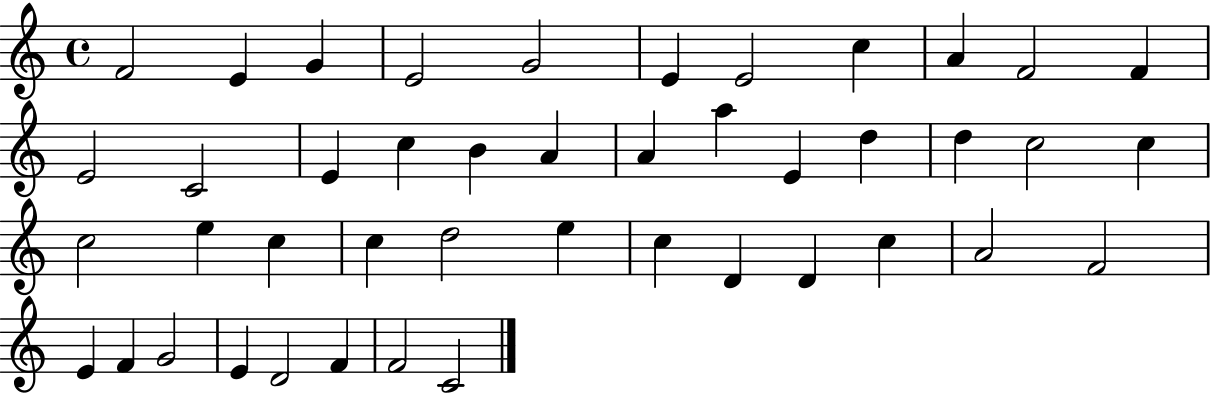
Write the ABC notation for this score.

X:1
T:
M:C
L:1/8
K:C
F4 E2 G2 | E4 G4 | E2 E4 c2 | A2 F4 F2 |
E4 C4 | E2 c2 B2 A2 | A2 a2 E2 d2 | d2 c4 c2 |
c4 e2 c2 | c2 d4 e2 | c2 D2 D2 c2 | A4 F4 |
E2 F2 G4 | E2 D4 F2 | F4 C4 |]